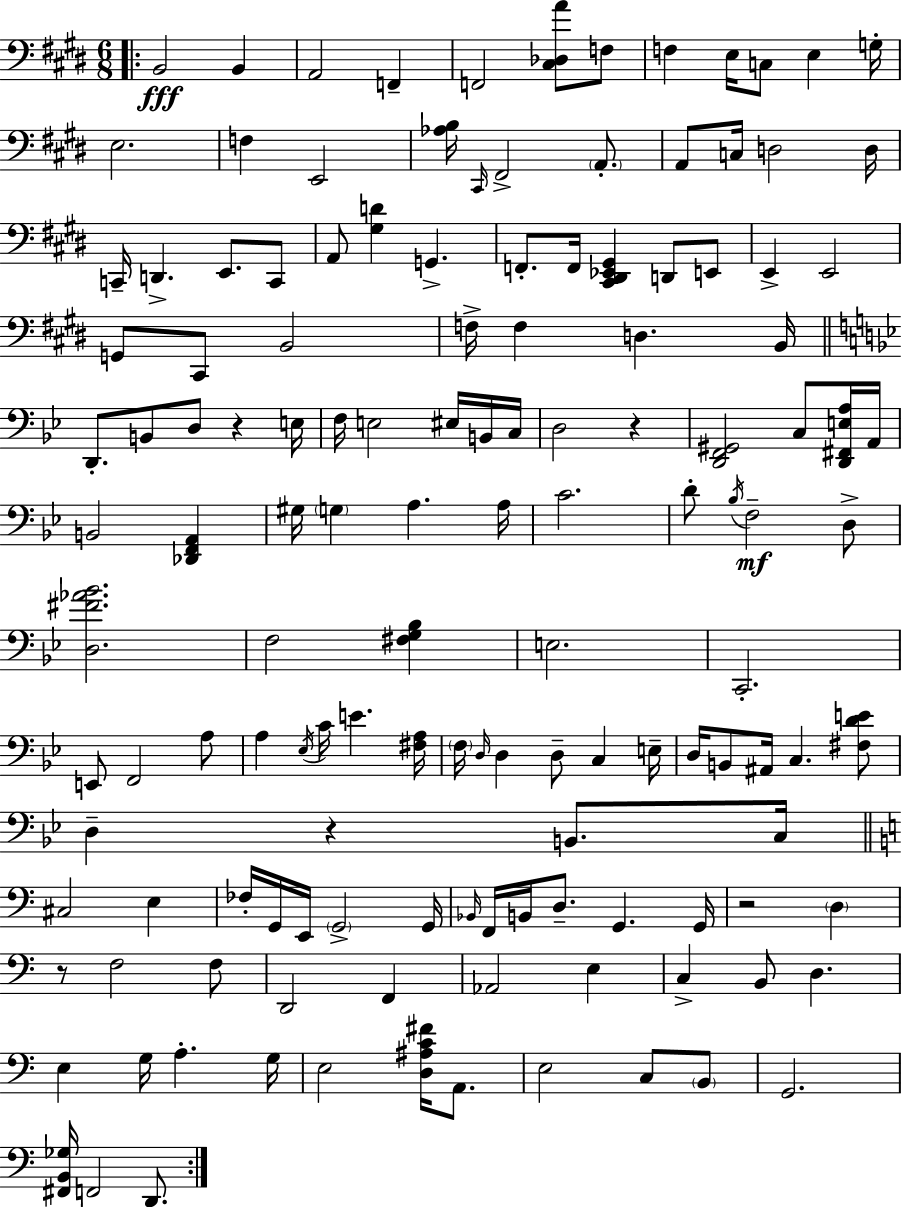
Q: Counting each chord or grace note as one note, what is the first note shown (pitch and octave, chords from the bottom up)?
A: B2